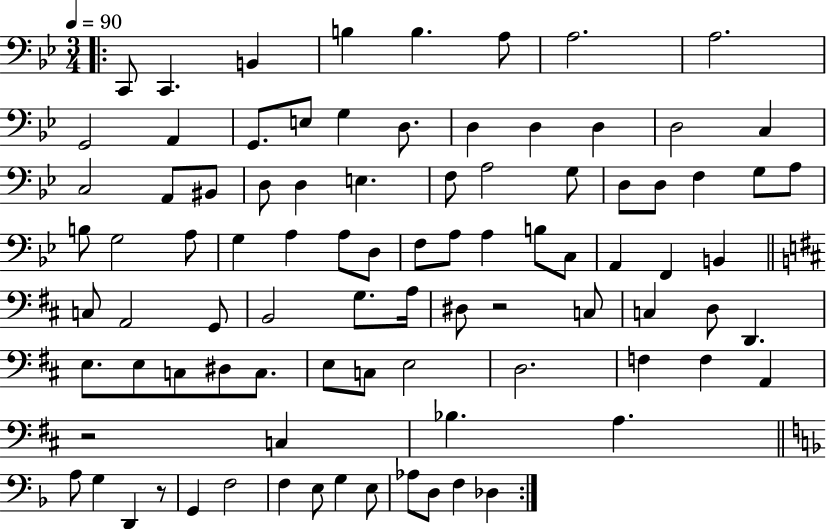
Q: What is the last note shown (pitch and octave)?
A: Db3